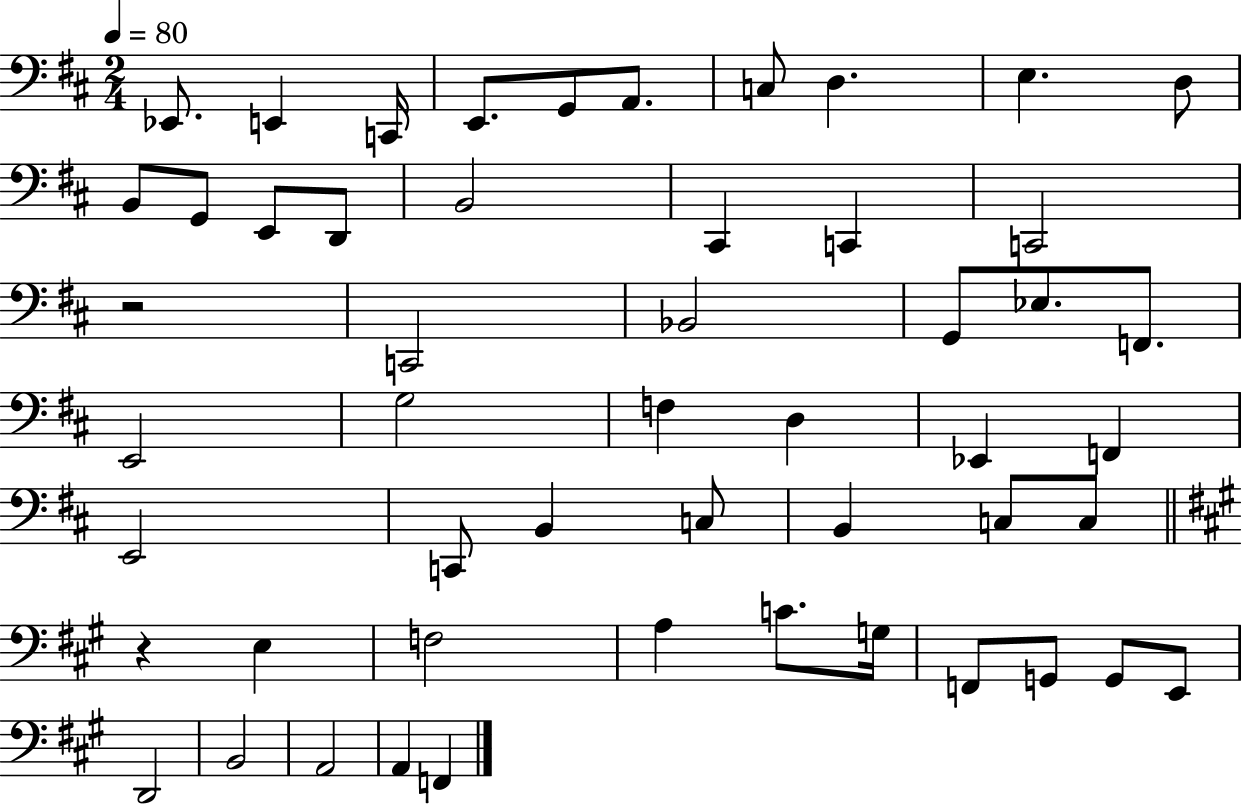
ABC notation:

X:1
T:
M:2/4
L:1/8
Q:1/4=80
K:D clef=bass
_E,,3/2 =E,,2 =C,,/2 | E,,3/2 G,, A,,3/2 | =C, D,3 | E,3 D, |
B,, G,, E,, D,, | B,,4 | C,,2 =C,,2 | =C,,4 |
z4 | =C,,4 | _B,,4 | G,, _E,3/2 =F,,3/2 |
E,,4 | G,4 | =F,2 D,2 | _E,,2 =F,,2 |
E,,4 | =C,, B,,2 =C, | B,,2 =C, =C, ||
K:A clef=bass
z2 E,2 | =F,4 | A,2 =C3/2 =G,/2 | =F,, =G,, =G,, E,, |
D,,4 | B,,4 | A,,4 | A,,2 =F,,2 |]